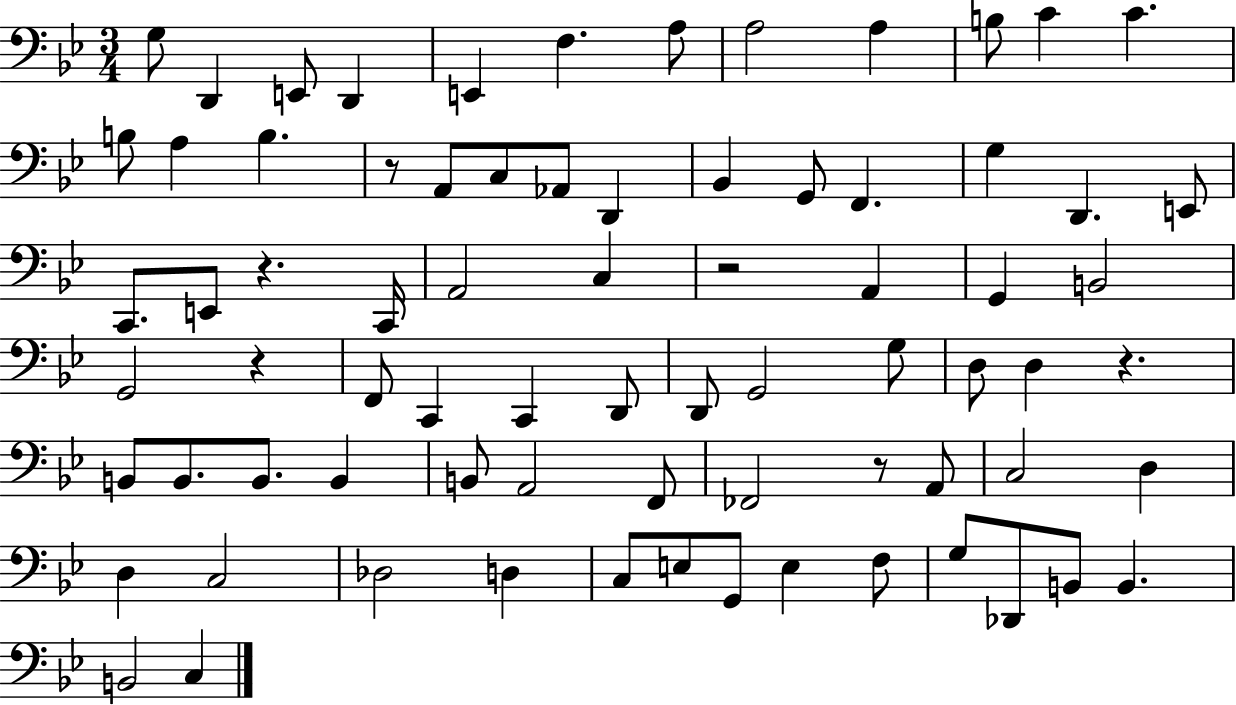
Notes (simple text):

G3/e D2/q E2/e D2/q E2/q F3/q. A3/e A3/h A3/q B3/e C4/q C4/q. B3/e A3/q B3/q. R/e A2/e C3/e Ab2/e D2/q Bb2/q G2/e F2/q. G3/q D2/q. E2/e C2/e. E2/e R/q. C2/s A2/h C3/q R/h A2/q G2/q B2/h G2/h R/q F2/e C2/q C2/q D2/e D2/e G2/h G3/e D3/e D3/q R/q. B2/e B2/e. B2/e. B2/q B2/e A2/h F2/e Fb2/h R/e A2/e C3/h D3/q D3/q C3/h Db3/h D3/q C3/e E3/e G2/e E3/q F3/e G3/e Db2/e B2/e B2/q. B2/h C3/q